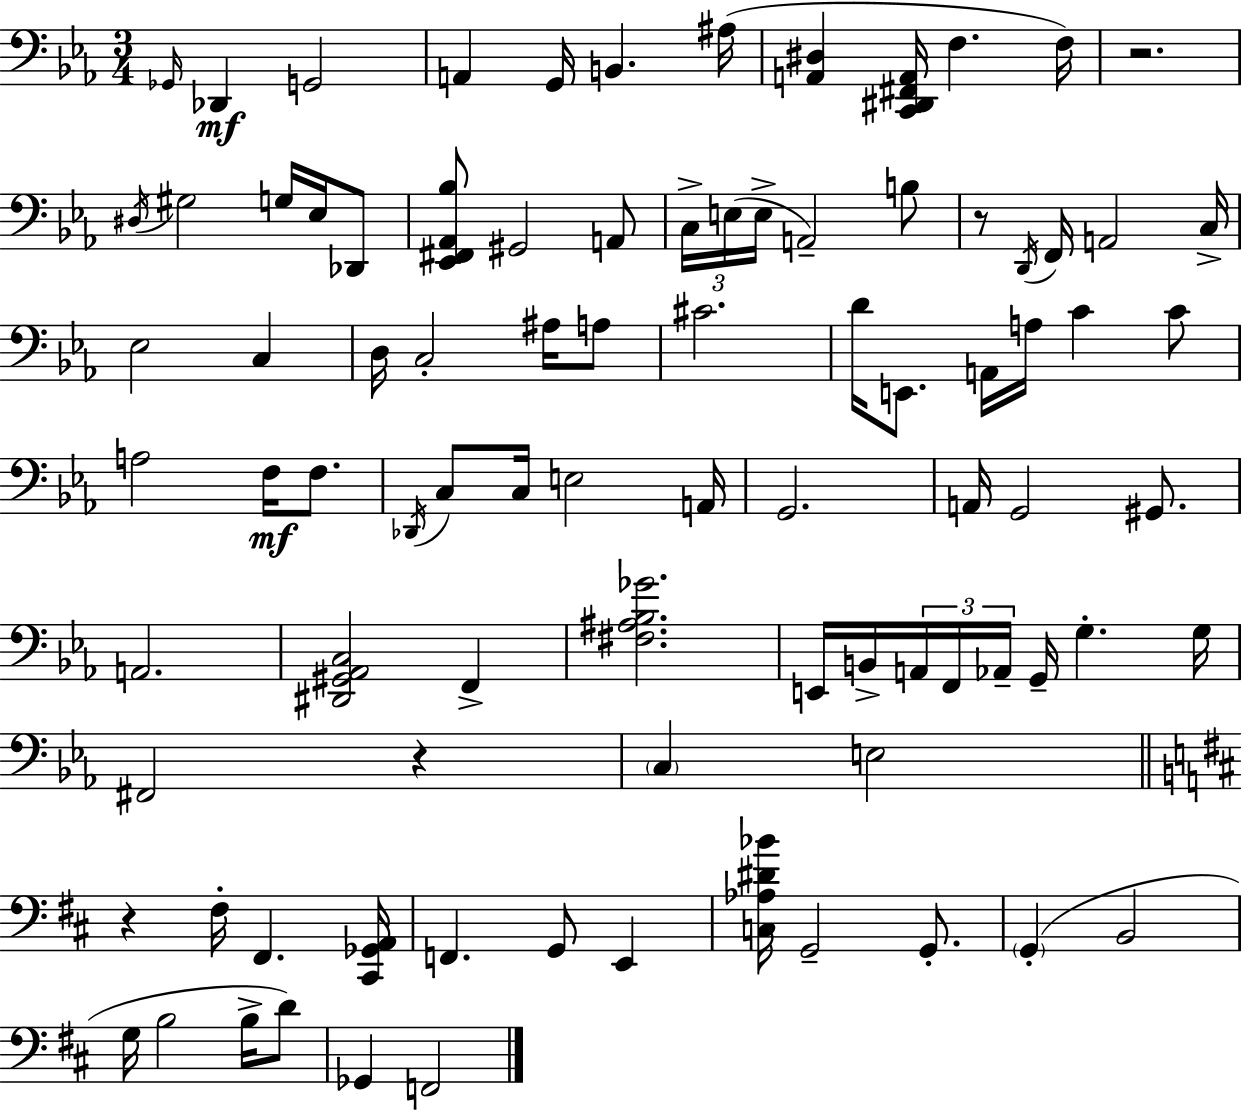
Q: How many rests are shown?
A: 4